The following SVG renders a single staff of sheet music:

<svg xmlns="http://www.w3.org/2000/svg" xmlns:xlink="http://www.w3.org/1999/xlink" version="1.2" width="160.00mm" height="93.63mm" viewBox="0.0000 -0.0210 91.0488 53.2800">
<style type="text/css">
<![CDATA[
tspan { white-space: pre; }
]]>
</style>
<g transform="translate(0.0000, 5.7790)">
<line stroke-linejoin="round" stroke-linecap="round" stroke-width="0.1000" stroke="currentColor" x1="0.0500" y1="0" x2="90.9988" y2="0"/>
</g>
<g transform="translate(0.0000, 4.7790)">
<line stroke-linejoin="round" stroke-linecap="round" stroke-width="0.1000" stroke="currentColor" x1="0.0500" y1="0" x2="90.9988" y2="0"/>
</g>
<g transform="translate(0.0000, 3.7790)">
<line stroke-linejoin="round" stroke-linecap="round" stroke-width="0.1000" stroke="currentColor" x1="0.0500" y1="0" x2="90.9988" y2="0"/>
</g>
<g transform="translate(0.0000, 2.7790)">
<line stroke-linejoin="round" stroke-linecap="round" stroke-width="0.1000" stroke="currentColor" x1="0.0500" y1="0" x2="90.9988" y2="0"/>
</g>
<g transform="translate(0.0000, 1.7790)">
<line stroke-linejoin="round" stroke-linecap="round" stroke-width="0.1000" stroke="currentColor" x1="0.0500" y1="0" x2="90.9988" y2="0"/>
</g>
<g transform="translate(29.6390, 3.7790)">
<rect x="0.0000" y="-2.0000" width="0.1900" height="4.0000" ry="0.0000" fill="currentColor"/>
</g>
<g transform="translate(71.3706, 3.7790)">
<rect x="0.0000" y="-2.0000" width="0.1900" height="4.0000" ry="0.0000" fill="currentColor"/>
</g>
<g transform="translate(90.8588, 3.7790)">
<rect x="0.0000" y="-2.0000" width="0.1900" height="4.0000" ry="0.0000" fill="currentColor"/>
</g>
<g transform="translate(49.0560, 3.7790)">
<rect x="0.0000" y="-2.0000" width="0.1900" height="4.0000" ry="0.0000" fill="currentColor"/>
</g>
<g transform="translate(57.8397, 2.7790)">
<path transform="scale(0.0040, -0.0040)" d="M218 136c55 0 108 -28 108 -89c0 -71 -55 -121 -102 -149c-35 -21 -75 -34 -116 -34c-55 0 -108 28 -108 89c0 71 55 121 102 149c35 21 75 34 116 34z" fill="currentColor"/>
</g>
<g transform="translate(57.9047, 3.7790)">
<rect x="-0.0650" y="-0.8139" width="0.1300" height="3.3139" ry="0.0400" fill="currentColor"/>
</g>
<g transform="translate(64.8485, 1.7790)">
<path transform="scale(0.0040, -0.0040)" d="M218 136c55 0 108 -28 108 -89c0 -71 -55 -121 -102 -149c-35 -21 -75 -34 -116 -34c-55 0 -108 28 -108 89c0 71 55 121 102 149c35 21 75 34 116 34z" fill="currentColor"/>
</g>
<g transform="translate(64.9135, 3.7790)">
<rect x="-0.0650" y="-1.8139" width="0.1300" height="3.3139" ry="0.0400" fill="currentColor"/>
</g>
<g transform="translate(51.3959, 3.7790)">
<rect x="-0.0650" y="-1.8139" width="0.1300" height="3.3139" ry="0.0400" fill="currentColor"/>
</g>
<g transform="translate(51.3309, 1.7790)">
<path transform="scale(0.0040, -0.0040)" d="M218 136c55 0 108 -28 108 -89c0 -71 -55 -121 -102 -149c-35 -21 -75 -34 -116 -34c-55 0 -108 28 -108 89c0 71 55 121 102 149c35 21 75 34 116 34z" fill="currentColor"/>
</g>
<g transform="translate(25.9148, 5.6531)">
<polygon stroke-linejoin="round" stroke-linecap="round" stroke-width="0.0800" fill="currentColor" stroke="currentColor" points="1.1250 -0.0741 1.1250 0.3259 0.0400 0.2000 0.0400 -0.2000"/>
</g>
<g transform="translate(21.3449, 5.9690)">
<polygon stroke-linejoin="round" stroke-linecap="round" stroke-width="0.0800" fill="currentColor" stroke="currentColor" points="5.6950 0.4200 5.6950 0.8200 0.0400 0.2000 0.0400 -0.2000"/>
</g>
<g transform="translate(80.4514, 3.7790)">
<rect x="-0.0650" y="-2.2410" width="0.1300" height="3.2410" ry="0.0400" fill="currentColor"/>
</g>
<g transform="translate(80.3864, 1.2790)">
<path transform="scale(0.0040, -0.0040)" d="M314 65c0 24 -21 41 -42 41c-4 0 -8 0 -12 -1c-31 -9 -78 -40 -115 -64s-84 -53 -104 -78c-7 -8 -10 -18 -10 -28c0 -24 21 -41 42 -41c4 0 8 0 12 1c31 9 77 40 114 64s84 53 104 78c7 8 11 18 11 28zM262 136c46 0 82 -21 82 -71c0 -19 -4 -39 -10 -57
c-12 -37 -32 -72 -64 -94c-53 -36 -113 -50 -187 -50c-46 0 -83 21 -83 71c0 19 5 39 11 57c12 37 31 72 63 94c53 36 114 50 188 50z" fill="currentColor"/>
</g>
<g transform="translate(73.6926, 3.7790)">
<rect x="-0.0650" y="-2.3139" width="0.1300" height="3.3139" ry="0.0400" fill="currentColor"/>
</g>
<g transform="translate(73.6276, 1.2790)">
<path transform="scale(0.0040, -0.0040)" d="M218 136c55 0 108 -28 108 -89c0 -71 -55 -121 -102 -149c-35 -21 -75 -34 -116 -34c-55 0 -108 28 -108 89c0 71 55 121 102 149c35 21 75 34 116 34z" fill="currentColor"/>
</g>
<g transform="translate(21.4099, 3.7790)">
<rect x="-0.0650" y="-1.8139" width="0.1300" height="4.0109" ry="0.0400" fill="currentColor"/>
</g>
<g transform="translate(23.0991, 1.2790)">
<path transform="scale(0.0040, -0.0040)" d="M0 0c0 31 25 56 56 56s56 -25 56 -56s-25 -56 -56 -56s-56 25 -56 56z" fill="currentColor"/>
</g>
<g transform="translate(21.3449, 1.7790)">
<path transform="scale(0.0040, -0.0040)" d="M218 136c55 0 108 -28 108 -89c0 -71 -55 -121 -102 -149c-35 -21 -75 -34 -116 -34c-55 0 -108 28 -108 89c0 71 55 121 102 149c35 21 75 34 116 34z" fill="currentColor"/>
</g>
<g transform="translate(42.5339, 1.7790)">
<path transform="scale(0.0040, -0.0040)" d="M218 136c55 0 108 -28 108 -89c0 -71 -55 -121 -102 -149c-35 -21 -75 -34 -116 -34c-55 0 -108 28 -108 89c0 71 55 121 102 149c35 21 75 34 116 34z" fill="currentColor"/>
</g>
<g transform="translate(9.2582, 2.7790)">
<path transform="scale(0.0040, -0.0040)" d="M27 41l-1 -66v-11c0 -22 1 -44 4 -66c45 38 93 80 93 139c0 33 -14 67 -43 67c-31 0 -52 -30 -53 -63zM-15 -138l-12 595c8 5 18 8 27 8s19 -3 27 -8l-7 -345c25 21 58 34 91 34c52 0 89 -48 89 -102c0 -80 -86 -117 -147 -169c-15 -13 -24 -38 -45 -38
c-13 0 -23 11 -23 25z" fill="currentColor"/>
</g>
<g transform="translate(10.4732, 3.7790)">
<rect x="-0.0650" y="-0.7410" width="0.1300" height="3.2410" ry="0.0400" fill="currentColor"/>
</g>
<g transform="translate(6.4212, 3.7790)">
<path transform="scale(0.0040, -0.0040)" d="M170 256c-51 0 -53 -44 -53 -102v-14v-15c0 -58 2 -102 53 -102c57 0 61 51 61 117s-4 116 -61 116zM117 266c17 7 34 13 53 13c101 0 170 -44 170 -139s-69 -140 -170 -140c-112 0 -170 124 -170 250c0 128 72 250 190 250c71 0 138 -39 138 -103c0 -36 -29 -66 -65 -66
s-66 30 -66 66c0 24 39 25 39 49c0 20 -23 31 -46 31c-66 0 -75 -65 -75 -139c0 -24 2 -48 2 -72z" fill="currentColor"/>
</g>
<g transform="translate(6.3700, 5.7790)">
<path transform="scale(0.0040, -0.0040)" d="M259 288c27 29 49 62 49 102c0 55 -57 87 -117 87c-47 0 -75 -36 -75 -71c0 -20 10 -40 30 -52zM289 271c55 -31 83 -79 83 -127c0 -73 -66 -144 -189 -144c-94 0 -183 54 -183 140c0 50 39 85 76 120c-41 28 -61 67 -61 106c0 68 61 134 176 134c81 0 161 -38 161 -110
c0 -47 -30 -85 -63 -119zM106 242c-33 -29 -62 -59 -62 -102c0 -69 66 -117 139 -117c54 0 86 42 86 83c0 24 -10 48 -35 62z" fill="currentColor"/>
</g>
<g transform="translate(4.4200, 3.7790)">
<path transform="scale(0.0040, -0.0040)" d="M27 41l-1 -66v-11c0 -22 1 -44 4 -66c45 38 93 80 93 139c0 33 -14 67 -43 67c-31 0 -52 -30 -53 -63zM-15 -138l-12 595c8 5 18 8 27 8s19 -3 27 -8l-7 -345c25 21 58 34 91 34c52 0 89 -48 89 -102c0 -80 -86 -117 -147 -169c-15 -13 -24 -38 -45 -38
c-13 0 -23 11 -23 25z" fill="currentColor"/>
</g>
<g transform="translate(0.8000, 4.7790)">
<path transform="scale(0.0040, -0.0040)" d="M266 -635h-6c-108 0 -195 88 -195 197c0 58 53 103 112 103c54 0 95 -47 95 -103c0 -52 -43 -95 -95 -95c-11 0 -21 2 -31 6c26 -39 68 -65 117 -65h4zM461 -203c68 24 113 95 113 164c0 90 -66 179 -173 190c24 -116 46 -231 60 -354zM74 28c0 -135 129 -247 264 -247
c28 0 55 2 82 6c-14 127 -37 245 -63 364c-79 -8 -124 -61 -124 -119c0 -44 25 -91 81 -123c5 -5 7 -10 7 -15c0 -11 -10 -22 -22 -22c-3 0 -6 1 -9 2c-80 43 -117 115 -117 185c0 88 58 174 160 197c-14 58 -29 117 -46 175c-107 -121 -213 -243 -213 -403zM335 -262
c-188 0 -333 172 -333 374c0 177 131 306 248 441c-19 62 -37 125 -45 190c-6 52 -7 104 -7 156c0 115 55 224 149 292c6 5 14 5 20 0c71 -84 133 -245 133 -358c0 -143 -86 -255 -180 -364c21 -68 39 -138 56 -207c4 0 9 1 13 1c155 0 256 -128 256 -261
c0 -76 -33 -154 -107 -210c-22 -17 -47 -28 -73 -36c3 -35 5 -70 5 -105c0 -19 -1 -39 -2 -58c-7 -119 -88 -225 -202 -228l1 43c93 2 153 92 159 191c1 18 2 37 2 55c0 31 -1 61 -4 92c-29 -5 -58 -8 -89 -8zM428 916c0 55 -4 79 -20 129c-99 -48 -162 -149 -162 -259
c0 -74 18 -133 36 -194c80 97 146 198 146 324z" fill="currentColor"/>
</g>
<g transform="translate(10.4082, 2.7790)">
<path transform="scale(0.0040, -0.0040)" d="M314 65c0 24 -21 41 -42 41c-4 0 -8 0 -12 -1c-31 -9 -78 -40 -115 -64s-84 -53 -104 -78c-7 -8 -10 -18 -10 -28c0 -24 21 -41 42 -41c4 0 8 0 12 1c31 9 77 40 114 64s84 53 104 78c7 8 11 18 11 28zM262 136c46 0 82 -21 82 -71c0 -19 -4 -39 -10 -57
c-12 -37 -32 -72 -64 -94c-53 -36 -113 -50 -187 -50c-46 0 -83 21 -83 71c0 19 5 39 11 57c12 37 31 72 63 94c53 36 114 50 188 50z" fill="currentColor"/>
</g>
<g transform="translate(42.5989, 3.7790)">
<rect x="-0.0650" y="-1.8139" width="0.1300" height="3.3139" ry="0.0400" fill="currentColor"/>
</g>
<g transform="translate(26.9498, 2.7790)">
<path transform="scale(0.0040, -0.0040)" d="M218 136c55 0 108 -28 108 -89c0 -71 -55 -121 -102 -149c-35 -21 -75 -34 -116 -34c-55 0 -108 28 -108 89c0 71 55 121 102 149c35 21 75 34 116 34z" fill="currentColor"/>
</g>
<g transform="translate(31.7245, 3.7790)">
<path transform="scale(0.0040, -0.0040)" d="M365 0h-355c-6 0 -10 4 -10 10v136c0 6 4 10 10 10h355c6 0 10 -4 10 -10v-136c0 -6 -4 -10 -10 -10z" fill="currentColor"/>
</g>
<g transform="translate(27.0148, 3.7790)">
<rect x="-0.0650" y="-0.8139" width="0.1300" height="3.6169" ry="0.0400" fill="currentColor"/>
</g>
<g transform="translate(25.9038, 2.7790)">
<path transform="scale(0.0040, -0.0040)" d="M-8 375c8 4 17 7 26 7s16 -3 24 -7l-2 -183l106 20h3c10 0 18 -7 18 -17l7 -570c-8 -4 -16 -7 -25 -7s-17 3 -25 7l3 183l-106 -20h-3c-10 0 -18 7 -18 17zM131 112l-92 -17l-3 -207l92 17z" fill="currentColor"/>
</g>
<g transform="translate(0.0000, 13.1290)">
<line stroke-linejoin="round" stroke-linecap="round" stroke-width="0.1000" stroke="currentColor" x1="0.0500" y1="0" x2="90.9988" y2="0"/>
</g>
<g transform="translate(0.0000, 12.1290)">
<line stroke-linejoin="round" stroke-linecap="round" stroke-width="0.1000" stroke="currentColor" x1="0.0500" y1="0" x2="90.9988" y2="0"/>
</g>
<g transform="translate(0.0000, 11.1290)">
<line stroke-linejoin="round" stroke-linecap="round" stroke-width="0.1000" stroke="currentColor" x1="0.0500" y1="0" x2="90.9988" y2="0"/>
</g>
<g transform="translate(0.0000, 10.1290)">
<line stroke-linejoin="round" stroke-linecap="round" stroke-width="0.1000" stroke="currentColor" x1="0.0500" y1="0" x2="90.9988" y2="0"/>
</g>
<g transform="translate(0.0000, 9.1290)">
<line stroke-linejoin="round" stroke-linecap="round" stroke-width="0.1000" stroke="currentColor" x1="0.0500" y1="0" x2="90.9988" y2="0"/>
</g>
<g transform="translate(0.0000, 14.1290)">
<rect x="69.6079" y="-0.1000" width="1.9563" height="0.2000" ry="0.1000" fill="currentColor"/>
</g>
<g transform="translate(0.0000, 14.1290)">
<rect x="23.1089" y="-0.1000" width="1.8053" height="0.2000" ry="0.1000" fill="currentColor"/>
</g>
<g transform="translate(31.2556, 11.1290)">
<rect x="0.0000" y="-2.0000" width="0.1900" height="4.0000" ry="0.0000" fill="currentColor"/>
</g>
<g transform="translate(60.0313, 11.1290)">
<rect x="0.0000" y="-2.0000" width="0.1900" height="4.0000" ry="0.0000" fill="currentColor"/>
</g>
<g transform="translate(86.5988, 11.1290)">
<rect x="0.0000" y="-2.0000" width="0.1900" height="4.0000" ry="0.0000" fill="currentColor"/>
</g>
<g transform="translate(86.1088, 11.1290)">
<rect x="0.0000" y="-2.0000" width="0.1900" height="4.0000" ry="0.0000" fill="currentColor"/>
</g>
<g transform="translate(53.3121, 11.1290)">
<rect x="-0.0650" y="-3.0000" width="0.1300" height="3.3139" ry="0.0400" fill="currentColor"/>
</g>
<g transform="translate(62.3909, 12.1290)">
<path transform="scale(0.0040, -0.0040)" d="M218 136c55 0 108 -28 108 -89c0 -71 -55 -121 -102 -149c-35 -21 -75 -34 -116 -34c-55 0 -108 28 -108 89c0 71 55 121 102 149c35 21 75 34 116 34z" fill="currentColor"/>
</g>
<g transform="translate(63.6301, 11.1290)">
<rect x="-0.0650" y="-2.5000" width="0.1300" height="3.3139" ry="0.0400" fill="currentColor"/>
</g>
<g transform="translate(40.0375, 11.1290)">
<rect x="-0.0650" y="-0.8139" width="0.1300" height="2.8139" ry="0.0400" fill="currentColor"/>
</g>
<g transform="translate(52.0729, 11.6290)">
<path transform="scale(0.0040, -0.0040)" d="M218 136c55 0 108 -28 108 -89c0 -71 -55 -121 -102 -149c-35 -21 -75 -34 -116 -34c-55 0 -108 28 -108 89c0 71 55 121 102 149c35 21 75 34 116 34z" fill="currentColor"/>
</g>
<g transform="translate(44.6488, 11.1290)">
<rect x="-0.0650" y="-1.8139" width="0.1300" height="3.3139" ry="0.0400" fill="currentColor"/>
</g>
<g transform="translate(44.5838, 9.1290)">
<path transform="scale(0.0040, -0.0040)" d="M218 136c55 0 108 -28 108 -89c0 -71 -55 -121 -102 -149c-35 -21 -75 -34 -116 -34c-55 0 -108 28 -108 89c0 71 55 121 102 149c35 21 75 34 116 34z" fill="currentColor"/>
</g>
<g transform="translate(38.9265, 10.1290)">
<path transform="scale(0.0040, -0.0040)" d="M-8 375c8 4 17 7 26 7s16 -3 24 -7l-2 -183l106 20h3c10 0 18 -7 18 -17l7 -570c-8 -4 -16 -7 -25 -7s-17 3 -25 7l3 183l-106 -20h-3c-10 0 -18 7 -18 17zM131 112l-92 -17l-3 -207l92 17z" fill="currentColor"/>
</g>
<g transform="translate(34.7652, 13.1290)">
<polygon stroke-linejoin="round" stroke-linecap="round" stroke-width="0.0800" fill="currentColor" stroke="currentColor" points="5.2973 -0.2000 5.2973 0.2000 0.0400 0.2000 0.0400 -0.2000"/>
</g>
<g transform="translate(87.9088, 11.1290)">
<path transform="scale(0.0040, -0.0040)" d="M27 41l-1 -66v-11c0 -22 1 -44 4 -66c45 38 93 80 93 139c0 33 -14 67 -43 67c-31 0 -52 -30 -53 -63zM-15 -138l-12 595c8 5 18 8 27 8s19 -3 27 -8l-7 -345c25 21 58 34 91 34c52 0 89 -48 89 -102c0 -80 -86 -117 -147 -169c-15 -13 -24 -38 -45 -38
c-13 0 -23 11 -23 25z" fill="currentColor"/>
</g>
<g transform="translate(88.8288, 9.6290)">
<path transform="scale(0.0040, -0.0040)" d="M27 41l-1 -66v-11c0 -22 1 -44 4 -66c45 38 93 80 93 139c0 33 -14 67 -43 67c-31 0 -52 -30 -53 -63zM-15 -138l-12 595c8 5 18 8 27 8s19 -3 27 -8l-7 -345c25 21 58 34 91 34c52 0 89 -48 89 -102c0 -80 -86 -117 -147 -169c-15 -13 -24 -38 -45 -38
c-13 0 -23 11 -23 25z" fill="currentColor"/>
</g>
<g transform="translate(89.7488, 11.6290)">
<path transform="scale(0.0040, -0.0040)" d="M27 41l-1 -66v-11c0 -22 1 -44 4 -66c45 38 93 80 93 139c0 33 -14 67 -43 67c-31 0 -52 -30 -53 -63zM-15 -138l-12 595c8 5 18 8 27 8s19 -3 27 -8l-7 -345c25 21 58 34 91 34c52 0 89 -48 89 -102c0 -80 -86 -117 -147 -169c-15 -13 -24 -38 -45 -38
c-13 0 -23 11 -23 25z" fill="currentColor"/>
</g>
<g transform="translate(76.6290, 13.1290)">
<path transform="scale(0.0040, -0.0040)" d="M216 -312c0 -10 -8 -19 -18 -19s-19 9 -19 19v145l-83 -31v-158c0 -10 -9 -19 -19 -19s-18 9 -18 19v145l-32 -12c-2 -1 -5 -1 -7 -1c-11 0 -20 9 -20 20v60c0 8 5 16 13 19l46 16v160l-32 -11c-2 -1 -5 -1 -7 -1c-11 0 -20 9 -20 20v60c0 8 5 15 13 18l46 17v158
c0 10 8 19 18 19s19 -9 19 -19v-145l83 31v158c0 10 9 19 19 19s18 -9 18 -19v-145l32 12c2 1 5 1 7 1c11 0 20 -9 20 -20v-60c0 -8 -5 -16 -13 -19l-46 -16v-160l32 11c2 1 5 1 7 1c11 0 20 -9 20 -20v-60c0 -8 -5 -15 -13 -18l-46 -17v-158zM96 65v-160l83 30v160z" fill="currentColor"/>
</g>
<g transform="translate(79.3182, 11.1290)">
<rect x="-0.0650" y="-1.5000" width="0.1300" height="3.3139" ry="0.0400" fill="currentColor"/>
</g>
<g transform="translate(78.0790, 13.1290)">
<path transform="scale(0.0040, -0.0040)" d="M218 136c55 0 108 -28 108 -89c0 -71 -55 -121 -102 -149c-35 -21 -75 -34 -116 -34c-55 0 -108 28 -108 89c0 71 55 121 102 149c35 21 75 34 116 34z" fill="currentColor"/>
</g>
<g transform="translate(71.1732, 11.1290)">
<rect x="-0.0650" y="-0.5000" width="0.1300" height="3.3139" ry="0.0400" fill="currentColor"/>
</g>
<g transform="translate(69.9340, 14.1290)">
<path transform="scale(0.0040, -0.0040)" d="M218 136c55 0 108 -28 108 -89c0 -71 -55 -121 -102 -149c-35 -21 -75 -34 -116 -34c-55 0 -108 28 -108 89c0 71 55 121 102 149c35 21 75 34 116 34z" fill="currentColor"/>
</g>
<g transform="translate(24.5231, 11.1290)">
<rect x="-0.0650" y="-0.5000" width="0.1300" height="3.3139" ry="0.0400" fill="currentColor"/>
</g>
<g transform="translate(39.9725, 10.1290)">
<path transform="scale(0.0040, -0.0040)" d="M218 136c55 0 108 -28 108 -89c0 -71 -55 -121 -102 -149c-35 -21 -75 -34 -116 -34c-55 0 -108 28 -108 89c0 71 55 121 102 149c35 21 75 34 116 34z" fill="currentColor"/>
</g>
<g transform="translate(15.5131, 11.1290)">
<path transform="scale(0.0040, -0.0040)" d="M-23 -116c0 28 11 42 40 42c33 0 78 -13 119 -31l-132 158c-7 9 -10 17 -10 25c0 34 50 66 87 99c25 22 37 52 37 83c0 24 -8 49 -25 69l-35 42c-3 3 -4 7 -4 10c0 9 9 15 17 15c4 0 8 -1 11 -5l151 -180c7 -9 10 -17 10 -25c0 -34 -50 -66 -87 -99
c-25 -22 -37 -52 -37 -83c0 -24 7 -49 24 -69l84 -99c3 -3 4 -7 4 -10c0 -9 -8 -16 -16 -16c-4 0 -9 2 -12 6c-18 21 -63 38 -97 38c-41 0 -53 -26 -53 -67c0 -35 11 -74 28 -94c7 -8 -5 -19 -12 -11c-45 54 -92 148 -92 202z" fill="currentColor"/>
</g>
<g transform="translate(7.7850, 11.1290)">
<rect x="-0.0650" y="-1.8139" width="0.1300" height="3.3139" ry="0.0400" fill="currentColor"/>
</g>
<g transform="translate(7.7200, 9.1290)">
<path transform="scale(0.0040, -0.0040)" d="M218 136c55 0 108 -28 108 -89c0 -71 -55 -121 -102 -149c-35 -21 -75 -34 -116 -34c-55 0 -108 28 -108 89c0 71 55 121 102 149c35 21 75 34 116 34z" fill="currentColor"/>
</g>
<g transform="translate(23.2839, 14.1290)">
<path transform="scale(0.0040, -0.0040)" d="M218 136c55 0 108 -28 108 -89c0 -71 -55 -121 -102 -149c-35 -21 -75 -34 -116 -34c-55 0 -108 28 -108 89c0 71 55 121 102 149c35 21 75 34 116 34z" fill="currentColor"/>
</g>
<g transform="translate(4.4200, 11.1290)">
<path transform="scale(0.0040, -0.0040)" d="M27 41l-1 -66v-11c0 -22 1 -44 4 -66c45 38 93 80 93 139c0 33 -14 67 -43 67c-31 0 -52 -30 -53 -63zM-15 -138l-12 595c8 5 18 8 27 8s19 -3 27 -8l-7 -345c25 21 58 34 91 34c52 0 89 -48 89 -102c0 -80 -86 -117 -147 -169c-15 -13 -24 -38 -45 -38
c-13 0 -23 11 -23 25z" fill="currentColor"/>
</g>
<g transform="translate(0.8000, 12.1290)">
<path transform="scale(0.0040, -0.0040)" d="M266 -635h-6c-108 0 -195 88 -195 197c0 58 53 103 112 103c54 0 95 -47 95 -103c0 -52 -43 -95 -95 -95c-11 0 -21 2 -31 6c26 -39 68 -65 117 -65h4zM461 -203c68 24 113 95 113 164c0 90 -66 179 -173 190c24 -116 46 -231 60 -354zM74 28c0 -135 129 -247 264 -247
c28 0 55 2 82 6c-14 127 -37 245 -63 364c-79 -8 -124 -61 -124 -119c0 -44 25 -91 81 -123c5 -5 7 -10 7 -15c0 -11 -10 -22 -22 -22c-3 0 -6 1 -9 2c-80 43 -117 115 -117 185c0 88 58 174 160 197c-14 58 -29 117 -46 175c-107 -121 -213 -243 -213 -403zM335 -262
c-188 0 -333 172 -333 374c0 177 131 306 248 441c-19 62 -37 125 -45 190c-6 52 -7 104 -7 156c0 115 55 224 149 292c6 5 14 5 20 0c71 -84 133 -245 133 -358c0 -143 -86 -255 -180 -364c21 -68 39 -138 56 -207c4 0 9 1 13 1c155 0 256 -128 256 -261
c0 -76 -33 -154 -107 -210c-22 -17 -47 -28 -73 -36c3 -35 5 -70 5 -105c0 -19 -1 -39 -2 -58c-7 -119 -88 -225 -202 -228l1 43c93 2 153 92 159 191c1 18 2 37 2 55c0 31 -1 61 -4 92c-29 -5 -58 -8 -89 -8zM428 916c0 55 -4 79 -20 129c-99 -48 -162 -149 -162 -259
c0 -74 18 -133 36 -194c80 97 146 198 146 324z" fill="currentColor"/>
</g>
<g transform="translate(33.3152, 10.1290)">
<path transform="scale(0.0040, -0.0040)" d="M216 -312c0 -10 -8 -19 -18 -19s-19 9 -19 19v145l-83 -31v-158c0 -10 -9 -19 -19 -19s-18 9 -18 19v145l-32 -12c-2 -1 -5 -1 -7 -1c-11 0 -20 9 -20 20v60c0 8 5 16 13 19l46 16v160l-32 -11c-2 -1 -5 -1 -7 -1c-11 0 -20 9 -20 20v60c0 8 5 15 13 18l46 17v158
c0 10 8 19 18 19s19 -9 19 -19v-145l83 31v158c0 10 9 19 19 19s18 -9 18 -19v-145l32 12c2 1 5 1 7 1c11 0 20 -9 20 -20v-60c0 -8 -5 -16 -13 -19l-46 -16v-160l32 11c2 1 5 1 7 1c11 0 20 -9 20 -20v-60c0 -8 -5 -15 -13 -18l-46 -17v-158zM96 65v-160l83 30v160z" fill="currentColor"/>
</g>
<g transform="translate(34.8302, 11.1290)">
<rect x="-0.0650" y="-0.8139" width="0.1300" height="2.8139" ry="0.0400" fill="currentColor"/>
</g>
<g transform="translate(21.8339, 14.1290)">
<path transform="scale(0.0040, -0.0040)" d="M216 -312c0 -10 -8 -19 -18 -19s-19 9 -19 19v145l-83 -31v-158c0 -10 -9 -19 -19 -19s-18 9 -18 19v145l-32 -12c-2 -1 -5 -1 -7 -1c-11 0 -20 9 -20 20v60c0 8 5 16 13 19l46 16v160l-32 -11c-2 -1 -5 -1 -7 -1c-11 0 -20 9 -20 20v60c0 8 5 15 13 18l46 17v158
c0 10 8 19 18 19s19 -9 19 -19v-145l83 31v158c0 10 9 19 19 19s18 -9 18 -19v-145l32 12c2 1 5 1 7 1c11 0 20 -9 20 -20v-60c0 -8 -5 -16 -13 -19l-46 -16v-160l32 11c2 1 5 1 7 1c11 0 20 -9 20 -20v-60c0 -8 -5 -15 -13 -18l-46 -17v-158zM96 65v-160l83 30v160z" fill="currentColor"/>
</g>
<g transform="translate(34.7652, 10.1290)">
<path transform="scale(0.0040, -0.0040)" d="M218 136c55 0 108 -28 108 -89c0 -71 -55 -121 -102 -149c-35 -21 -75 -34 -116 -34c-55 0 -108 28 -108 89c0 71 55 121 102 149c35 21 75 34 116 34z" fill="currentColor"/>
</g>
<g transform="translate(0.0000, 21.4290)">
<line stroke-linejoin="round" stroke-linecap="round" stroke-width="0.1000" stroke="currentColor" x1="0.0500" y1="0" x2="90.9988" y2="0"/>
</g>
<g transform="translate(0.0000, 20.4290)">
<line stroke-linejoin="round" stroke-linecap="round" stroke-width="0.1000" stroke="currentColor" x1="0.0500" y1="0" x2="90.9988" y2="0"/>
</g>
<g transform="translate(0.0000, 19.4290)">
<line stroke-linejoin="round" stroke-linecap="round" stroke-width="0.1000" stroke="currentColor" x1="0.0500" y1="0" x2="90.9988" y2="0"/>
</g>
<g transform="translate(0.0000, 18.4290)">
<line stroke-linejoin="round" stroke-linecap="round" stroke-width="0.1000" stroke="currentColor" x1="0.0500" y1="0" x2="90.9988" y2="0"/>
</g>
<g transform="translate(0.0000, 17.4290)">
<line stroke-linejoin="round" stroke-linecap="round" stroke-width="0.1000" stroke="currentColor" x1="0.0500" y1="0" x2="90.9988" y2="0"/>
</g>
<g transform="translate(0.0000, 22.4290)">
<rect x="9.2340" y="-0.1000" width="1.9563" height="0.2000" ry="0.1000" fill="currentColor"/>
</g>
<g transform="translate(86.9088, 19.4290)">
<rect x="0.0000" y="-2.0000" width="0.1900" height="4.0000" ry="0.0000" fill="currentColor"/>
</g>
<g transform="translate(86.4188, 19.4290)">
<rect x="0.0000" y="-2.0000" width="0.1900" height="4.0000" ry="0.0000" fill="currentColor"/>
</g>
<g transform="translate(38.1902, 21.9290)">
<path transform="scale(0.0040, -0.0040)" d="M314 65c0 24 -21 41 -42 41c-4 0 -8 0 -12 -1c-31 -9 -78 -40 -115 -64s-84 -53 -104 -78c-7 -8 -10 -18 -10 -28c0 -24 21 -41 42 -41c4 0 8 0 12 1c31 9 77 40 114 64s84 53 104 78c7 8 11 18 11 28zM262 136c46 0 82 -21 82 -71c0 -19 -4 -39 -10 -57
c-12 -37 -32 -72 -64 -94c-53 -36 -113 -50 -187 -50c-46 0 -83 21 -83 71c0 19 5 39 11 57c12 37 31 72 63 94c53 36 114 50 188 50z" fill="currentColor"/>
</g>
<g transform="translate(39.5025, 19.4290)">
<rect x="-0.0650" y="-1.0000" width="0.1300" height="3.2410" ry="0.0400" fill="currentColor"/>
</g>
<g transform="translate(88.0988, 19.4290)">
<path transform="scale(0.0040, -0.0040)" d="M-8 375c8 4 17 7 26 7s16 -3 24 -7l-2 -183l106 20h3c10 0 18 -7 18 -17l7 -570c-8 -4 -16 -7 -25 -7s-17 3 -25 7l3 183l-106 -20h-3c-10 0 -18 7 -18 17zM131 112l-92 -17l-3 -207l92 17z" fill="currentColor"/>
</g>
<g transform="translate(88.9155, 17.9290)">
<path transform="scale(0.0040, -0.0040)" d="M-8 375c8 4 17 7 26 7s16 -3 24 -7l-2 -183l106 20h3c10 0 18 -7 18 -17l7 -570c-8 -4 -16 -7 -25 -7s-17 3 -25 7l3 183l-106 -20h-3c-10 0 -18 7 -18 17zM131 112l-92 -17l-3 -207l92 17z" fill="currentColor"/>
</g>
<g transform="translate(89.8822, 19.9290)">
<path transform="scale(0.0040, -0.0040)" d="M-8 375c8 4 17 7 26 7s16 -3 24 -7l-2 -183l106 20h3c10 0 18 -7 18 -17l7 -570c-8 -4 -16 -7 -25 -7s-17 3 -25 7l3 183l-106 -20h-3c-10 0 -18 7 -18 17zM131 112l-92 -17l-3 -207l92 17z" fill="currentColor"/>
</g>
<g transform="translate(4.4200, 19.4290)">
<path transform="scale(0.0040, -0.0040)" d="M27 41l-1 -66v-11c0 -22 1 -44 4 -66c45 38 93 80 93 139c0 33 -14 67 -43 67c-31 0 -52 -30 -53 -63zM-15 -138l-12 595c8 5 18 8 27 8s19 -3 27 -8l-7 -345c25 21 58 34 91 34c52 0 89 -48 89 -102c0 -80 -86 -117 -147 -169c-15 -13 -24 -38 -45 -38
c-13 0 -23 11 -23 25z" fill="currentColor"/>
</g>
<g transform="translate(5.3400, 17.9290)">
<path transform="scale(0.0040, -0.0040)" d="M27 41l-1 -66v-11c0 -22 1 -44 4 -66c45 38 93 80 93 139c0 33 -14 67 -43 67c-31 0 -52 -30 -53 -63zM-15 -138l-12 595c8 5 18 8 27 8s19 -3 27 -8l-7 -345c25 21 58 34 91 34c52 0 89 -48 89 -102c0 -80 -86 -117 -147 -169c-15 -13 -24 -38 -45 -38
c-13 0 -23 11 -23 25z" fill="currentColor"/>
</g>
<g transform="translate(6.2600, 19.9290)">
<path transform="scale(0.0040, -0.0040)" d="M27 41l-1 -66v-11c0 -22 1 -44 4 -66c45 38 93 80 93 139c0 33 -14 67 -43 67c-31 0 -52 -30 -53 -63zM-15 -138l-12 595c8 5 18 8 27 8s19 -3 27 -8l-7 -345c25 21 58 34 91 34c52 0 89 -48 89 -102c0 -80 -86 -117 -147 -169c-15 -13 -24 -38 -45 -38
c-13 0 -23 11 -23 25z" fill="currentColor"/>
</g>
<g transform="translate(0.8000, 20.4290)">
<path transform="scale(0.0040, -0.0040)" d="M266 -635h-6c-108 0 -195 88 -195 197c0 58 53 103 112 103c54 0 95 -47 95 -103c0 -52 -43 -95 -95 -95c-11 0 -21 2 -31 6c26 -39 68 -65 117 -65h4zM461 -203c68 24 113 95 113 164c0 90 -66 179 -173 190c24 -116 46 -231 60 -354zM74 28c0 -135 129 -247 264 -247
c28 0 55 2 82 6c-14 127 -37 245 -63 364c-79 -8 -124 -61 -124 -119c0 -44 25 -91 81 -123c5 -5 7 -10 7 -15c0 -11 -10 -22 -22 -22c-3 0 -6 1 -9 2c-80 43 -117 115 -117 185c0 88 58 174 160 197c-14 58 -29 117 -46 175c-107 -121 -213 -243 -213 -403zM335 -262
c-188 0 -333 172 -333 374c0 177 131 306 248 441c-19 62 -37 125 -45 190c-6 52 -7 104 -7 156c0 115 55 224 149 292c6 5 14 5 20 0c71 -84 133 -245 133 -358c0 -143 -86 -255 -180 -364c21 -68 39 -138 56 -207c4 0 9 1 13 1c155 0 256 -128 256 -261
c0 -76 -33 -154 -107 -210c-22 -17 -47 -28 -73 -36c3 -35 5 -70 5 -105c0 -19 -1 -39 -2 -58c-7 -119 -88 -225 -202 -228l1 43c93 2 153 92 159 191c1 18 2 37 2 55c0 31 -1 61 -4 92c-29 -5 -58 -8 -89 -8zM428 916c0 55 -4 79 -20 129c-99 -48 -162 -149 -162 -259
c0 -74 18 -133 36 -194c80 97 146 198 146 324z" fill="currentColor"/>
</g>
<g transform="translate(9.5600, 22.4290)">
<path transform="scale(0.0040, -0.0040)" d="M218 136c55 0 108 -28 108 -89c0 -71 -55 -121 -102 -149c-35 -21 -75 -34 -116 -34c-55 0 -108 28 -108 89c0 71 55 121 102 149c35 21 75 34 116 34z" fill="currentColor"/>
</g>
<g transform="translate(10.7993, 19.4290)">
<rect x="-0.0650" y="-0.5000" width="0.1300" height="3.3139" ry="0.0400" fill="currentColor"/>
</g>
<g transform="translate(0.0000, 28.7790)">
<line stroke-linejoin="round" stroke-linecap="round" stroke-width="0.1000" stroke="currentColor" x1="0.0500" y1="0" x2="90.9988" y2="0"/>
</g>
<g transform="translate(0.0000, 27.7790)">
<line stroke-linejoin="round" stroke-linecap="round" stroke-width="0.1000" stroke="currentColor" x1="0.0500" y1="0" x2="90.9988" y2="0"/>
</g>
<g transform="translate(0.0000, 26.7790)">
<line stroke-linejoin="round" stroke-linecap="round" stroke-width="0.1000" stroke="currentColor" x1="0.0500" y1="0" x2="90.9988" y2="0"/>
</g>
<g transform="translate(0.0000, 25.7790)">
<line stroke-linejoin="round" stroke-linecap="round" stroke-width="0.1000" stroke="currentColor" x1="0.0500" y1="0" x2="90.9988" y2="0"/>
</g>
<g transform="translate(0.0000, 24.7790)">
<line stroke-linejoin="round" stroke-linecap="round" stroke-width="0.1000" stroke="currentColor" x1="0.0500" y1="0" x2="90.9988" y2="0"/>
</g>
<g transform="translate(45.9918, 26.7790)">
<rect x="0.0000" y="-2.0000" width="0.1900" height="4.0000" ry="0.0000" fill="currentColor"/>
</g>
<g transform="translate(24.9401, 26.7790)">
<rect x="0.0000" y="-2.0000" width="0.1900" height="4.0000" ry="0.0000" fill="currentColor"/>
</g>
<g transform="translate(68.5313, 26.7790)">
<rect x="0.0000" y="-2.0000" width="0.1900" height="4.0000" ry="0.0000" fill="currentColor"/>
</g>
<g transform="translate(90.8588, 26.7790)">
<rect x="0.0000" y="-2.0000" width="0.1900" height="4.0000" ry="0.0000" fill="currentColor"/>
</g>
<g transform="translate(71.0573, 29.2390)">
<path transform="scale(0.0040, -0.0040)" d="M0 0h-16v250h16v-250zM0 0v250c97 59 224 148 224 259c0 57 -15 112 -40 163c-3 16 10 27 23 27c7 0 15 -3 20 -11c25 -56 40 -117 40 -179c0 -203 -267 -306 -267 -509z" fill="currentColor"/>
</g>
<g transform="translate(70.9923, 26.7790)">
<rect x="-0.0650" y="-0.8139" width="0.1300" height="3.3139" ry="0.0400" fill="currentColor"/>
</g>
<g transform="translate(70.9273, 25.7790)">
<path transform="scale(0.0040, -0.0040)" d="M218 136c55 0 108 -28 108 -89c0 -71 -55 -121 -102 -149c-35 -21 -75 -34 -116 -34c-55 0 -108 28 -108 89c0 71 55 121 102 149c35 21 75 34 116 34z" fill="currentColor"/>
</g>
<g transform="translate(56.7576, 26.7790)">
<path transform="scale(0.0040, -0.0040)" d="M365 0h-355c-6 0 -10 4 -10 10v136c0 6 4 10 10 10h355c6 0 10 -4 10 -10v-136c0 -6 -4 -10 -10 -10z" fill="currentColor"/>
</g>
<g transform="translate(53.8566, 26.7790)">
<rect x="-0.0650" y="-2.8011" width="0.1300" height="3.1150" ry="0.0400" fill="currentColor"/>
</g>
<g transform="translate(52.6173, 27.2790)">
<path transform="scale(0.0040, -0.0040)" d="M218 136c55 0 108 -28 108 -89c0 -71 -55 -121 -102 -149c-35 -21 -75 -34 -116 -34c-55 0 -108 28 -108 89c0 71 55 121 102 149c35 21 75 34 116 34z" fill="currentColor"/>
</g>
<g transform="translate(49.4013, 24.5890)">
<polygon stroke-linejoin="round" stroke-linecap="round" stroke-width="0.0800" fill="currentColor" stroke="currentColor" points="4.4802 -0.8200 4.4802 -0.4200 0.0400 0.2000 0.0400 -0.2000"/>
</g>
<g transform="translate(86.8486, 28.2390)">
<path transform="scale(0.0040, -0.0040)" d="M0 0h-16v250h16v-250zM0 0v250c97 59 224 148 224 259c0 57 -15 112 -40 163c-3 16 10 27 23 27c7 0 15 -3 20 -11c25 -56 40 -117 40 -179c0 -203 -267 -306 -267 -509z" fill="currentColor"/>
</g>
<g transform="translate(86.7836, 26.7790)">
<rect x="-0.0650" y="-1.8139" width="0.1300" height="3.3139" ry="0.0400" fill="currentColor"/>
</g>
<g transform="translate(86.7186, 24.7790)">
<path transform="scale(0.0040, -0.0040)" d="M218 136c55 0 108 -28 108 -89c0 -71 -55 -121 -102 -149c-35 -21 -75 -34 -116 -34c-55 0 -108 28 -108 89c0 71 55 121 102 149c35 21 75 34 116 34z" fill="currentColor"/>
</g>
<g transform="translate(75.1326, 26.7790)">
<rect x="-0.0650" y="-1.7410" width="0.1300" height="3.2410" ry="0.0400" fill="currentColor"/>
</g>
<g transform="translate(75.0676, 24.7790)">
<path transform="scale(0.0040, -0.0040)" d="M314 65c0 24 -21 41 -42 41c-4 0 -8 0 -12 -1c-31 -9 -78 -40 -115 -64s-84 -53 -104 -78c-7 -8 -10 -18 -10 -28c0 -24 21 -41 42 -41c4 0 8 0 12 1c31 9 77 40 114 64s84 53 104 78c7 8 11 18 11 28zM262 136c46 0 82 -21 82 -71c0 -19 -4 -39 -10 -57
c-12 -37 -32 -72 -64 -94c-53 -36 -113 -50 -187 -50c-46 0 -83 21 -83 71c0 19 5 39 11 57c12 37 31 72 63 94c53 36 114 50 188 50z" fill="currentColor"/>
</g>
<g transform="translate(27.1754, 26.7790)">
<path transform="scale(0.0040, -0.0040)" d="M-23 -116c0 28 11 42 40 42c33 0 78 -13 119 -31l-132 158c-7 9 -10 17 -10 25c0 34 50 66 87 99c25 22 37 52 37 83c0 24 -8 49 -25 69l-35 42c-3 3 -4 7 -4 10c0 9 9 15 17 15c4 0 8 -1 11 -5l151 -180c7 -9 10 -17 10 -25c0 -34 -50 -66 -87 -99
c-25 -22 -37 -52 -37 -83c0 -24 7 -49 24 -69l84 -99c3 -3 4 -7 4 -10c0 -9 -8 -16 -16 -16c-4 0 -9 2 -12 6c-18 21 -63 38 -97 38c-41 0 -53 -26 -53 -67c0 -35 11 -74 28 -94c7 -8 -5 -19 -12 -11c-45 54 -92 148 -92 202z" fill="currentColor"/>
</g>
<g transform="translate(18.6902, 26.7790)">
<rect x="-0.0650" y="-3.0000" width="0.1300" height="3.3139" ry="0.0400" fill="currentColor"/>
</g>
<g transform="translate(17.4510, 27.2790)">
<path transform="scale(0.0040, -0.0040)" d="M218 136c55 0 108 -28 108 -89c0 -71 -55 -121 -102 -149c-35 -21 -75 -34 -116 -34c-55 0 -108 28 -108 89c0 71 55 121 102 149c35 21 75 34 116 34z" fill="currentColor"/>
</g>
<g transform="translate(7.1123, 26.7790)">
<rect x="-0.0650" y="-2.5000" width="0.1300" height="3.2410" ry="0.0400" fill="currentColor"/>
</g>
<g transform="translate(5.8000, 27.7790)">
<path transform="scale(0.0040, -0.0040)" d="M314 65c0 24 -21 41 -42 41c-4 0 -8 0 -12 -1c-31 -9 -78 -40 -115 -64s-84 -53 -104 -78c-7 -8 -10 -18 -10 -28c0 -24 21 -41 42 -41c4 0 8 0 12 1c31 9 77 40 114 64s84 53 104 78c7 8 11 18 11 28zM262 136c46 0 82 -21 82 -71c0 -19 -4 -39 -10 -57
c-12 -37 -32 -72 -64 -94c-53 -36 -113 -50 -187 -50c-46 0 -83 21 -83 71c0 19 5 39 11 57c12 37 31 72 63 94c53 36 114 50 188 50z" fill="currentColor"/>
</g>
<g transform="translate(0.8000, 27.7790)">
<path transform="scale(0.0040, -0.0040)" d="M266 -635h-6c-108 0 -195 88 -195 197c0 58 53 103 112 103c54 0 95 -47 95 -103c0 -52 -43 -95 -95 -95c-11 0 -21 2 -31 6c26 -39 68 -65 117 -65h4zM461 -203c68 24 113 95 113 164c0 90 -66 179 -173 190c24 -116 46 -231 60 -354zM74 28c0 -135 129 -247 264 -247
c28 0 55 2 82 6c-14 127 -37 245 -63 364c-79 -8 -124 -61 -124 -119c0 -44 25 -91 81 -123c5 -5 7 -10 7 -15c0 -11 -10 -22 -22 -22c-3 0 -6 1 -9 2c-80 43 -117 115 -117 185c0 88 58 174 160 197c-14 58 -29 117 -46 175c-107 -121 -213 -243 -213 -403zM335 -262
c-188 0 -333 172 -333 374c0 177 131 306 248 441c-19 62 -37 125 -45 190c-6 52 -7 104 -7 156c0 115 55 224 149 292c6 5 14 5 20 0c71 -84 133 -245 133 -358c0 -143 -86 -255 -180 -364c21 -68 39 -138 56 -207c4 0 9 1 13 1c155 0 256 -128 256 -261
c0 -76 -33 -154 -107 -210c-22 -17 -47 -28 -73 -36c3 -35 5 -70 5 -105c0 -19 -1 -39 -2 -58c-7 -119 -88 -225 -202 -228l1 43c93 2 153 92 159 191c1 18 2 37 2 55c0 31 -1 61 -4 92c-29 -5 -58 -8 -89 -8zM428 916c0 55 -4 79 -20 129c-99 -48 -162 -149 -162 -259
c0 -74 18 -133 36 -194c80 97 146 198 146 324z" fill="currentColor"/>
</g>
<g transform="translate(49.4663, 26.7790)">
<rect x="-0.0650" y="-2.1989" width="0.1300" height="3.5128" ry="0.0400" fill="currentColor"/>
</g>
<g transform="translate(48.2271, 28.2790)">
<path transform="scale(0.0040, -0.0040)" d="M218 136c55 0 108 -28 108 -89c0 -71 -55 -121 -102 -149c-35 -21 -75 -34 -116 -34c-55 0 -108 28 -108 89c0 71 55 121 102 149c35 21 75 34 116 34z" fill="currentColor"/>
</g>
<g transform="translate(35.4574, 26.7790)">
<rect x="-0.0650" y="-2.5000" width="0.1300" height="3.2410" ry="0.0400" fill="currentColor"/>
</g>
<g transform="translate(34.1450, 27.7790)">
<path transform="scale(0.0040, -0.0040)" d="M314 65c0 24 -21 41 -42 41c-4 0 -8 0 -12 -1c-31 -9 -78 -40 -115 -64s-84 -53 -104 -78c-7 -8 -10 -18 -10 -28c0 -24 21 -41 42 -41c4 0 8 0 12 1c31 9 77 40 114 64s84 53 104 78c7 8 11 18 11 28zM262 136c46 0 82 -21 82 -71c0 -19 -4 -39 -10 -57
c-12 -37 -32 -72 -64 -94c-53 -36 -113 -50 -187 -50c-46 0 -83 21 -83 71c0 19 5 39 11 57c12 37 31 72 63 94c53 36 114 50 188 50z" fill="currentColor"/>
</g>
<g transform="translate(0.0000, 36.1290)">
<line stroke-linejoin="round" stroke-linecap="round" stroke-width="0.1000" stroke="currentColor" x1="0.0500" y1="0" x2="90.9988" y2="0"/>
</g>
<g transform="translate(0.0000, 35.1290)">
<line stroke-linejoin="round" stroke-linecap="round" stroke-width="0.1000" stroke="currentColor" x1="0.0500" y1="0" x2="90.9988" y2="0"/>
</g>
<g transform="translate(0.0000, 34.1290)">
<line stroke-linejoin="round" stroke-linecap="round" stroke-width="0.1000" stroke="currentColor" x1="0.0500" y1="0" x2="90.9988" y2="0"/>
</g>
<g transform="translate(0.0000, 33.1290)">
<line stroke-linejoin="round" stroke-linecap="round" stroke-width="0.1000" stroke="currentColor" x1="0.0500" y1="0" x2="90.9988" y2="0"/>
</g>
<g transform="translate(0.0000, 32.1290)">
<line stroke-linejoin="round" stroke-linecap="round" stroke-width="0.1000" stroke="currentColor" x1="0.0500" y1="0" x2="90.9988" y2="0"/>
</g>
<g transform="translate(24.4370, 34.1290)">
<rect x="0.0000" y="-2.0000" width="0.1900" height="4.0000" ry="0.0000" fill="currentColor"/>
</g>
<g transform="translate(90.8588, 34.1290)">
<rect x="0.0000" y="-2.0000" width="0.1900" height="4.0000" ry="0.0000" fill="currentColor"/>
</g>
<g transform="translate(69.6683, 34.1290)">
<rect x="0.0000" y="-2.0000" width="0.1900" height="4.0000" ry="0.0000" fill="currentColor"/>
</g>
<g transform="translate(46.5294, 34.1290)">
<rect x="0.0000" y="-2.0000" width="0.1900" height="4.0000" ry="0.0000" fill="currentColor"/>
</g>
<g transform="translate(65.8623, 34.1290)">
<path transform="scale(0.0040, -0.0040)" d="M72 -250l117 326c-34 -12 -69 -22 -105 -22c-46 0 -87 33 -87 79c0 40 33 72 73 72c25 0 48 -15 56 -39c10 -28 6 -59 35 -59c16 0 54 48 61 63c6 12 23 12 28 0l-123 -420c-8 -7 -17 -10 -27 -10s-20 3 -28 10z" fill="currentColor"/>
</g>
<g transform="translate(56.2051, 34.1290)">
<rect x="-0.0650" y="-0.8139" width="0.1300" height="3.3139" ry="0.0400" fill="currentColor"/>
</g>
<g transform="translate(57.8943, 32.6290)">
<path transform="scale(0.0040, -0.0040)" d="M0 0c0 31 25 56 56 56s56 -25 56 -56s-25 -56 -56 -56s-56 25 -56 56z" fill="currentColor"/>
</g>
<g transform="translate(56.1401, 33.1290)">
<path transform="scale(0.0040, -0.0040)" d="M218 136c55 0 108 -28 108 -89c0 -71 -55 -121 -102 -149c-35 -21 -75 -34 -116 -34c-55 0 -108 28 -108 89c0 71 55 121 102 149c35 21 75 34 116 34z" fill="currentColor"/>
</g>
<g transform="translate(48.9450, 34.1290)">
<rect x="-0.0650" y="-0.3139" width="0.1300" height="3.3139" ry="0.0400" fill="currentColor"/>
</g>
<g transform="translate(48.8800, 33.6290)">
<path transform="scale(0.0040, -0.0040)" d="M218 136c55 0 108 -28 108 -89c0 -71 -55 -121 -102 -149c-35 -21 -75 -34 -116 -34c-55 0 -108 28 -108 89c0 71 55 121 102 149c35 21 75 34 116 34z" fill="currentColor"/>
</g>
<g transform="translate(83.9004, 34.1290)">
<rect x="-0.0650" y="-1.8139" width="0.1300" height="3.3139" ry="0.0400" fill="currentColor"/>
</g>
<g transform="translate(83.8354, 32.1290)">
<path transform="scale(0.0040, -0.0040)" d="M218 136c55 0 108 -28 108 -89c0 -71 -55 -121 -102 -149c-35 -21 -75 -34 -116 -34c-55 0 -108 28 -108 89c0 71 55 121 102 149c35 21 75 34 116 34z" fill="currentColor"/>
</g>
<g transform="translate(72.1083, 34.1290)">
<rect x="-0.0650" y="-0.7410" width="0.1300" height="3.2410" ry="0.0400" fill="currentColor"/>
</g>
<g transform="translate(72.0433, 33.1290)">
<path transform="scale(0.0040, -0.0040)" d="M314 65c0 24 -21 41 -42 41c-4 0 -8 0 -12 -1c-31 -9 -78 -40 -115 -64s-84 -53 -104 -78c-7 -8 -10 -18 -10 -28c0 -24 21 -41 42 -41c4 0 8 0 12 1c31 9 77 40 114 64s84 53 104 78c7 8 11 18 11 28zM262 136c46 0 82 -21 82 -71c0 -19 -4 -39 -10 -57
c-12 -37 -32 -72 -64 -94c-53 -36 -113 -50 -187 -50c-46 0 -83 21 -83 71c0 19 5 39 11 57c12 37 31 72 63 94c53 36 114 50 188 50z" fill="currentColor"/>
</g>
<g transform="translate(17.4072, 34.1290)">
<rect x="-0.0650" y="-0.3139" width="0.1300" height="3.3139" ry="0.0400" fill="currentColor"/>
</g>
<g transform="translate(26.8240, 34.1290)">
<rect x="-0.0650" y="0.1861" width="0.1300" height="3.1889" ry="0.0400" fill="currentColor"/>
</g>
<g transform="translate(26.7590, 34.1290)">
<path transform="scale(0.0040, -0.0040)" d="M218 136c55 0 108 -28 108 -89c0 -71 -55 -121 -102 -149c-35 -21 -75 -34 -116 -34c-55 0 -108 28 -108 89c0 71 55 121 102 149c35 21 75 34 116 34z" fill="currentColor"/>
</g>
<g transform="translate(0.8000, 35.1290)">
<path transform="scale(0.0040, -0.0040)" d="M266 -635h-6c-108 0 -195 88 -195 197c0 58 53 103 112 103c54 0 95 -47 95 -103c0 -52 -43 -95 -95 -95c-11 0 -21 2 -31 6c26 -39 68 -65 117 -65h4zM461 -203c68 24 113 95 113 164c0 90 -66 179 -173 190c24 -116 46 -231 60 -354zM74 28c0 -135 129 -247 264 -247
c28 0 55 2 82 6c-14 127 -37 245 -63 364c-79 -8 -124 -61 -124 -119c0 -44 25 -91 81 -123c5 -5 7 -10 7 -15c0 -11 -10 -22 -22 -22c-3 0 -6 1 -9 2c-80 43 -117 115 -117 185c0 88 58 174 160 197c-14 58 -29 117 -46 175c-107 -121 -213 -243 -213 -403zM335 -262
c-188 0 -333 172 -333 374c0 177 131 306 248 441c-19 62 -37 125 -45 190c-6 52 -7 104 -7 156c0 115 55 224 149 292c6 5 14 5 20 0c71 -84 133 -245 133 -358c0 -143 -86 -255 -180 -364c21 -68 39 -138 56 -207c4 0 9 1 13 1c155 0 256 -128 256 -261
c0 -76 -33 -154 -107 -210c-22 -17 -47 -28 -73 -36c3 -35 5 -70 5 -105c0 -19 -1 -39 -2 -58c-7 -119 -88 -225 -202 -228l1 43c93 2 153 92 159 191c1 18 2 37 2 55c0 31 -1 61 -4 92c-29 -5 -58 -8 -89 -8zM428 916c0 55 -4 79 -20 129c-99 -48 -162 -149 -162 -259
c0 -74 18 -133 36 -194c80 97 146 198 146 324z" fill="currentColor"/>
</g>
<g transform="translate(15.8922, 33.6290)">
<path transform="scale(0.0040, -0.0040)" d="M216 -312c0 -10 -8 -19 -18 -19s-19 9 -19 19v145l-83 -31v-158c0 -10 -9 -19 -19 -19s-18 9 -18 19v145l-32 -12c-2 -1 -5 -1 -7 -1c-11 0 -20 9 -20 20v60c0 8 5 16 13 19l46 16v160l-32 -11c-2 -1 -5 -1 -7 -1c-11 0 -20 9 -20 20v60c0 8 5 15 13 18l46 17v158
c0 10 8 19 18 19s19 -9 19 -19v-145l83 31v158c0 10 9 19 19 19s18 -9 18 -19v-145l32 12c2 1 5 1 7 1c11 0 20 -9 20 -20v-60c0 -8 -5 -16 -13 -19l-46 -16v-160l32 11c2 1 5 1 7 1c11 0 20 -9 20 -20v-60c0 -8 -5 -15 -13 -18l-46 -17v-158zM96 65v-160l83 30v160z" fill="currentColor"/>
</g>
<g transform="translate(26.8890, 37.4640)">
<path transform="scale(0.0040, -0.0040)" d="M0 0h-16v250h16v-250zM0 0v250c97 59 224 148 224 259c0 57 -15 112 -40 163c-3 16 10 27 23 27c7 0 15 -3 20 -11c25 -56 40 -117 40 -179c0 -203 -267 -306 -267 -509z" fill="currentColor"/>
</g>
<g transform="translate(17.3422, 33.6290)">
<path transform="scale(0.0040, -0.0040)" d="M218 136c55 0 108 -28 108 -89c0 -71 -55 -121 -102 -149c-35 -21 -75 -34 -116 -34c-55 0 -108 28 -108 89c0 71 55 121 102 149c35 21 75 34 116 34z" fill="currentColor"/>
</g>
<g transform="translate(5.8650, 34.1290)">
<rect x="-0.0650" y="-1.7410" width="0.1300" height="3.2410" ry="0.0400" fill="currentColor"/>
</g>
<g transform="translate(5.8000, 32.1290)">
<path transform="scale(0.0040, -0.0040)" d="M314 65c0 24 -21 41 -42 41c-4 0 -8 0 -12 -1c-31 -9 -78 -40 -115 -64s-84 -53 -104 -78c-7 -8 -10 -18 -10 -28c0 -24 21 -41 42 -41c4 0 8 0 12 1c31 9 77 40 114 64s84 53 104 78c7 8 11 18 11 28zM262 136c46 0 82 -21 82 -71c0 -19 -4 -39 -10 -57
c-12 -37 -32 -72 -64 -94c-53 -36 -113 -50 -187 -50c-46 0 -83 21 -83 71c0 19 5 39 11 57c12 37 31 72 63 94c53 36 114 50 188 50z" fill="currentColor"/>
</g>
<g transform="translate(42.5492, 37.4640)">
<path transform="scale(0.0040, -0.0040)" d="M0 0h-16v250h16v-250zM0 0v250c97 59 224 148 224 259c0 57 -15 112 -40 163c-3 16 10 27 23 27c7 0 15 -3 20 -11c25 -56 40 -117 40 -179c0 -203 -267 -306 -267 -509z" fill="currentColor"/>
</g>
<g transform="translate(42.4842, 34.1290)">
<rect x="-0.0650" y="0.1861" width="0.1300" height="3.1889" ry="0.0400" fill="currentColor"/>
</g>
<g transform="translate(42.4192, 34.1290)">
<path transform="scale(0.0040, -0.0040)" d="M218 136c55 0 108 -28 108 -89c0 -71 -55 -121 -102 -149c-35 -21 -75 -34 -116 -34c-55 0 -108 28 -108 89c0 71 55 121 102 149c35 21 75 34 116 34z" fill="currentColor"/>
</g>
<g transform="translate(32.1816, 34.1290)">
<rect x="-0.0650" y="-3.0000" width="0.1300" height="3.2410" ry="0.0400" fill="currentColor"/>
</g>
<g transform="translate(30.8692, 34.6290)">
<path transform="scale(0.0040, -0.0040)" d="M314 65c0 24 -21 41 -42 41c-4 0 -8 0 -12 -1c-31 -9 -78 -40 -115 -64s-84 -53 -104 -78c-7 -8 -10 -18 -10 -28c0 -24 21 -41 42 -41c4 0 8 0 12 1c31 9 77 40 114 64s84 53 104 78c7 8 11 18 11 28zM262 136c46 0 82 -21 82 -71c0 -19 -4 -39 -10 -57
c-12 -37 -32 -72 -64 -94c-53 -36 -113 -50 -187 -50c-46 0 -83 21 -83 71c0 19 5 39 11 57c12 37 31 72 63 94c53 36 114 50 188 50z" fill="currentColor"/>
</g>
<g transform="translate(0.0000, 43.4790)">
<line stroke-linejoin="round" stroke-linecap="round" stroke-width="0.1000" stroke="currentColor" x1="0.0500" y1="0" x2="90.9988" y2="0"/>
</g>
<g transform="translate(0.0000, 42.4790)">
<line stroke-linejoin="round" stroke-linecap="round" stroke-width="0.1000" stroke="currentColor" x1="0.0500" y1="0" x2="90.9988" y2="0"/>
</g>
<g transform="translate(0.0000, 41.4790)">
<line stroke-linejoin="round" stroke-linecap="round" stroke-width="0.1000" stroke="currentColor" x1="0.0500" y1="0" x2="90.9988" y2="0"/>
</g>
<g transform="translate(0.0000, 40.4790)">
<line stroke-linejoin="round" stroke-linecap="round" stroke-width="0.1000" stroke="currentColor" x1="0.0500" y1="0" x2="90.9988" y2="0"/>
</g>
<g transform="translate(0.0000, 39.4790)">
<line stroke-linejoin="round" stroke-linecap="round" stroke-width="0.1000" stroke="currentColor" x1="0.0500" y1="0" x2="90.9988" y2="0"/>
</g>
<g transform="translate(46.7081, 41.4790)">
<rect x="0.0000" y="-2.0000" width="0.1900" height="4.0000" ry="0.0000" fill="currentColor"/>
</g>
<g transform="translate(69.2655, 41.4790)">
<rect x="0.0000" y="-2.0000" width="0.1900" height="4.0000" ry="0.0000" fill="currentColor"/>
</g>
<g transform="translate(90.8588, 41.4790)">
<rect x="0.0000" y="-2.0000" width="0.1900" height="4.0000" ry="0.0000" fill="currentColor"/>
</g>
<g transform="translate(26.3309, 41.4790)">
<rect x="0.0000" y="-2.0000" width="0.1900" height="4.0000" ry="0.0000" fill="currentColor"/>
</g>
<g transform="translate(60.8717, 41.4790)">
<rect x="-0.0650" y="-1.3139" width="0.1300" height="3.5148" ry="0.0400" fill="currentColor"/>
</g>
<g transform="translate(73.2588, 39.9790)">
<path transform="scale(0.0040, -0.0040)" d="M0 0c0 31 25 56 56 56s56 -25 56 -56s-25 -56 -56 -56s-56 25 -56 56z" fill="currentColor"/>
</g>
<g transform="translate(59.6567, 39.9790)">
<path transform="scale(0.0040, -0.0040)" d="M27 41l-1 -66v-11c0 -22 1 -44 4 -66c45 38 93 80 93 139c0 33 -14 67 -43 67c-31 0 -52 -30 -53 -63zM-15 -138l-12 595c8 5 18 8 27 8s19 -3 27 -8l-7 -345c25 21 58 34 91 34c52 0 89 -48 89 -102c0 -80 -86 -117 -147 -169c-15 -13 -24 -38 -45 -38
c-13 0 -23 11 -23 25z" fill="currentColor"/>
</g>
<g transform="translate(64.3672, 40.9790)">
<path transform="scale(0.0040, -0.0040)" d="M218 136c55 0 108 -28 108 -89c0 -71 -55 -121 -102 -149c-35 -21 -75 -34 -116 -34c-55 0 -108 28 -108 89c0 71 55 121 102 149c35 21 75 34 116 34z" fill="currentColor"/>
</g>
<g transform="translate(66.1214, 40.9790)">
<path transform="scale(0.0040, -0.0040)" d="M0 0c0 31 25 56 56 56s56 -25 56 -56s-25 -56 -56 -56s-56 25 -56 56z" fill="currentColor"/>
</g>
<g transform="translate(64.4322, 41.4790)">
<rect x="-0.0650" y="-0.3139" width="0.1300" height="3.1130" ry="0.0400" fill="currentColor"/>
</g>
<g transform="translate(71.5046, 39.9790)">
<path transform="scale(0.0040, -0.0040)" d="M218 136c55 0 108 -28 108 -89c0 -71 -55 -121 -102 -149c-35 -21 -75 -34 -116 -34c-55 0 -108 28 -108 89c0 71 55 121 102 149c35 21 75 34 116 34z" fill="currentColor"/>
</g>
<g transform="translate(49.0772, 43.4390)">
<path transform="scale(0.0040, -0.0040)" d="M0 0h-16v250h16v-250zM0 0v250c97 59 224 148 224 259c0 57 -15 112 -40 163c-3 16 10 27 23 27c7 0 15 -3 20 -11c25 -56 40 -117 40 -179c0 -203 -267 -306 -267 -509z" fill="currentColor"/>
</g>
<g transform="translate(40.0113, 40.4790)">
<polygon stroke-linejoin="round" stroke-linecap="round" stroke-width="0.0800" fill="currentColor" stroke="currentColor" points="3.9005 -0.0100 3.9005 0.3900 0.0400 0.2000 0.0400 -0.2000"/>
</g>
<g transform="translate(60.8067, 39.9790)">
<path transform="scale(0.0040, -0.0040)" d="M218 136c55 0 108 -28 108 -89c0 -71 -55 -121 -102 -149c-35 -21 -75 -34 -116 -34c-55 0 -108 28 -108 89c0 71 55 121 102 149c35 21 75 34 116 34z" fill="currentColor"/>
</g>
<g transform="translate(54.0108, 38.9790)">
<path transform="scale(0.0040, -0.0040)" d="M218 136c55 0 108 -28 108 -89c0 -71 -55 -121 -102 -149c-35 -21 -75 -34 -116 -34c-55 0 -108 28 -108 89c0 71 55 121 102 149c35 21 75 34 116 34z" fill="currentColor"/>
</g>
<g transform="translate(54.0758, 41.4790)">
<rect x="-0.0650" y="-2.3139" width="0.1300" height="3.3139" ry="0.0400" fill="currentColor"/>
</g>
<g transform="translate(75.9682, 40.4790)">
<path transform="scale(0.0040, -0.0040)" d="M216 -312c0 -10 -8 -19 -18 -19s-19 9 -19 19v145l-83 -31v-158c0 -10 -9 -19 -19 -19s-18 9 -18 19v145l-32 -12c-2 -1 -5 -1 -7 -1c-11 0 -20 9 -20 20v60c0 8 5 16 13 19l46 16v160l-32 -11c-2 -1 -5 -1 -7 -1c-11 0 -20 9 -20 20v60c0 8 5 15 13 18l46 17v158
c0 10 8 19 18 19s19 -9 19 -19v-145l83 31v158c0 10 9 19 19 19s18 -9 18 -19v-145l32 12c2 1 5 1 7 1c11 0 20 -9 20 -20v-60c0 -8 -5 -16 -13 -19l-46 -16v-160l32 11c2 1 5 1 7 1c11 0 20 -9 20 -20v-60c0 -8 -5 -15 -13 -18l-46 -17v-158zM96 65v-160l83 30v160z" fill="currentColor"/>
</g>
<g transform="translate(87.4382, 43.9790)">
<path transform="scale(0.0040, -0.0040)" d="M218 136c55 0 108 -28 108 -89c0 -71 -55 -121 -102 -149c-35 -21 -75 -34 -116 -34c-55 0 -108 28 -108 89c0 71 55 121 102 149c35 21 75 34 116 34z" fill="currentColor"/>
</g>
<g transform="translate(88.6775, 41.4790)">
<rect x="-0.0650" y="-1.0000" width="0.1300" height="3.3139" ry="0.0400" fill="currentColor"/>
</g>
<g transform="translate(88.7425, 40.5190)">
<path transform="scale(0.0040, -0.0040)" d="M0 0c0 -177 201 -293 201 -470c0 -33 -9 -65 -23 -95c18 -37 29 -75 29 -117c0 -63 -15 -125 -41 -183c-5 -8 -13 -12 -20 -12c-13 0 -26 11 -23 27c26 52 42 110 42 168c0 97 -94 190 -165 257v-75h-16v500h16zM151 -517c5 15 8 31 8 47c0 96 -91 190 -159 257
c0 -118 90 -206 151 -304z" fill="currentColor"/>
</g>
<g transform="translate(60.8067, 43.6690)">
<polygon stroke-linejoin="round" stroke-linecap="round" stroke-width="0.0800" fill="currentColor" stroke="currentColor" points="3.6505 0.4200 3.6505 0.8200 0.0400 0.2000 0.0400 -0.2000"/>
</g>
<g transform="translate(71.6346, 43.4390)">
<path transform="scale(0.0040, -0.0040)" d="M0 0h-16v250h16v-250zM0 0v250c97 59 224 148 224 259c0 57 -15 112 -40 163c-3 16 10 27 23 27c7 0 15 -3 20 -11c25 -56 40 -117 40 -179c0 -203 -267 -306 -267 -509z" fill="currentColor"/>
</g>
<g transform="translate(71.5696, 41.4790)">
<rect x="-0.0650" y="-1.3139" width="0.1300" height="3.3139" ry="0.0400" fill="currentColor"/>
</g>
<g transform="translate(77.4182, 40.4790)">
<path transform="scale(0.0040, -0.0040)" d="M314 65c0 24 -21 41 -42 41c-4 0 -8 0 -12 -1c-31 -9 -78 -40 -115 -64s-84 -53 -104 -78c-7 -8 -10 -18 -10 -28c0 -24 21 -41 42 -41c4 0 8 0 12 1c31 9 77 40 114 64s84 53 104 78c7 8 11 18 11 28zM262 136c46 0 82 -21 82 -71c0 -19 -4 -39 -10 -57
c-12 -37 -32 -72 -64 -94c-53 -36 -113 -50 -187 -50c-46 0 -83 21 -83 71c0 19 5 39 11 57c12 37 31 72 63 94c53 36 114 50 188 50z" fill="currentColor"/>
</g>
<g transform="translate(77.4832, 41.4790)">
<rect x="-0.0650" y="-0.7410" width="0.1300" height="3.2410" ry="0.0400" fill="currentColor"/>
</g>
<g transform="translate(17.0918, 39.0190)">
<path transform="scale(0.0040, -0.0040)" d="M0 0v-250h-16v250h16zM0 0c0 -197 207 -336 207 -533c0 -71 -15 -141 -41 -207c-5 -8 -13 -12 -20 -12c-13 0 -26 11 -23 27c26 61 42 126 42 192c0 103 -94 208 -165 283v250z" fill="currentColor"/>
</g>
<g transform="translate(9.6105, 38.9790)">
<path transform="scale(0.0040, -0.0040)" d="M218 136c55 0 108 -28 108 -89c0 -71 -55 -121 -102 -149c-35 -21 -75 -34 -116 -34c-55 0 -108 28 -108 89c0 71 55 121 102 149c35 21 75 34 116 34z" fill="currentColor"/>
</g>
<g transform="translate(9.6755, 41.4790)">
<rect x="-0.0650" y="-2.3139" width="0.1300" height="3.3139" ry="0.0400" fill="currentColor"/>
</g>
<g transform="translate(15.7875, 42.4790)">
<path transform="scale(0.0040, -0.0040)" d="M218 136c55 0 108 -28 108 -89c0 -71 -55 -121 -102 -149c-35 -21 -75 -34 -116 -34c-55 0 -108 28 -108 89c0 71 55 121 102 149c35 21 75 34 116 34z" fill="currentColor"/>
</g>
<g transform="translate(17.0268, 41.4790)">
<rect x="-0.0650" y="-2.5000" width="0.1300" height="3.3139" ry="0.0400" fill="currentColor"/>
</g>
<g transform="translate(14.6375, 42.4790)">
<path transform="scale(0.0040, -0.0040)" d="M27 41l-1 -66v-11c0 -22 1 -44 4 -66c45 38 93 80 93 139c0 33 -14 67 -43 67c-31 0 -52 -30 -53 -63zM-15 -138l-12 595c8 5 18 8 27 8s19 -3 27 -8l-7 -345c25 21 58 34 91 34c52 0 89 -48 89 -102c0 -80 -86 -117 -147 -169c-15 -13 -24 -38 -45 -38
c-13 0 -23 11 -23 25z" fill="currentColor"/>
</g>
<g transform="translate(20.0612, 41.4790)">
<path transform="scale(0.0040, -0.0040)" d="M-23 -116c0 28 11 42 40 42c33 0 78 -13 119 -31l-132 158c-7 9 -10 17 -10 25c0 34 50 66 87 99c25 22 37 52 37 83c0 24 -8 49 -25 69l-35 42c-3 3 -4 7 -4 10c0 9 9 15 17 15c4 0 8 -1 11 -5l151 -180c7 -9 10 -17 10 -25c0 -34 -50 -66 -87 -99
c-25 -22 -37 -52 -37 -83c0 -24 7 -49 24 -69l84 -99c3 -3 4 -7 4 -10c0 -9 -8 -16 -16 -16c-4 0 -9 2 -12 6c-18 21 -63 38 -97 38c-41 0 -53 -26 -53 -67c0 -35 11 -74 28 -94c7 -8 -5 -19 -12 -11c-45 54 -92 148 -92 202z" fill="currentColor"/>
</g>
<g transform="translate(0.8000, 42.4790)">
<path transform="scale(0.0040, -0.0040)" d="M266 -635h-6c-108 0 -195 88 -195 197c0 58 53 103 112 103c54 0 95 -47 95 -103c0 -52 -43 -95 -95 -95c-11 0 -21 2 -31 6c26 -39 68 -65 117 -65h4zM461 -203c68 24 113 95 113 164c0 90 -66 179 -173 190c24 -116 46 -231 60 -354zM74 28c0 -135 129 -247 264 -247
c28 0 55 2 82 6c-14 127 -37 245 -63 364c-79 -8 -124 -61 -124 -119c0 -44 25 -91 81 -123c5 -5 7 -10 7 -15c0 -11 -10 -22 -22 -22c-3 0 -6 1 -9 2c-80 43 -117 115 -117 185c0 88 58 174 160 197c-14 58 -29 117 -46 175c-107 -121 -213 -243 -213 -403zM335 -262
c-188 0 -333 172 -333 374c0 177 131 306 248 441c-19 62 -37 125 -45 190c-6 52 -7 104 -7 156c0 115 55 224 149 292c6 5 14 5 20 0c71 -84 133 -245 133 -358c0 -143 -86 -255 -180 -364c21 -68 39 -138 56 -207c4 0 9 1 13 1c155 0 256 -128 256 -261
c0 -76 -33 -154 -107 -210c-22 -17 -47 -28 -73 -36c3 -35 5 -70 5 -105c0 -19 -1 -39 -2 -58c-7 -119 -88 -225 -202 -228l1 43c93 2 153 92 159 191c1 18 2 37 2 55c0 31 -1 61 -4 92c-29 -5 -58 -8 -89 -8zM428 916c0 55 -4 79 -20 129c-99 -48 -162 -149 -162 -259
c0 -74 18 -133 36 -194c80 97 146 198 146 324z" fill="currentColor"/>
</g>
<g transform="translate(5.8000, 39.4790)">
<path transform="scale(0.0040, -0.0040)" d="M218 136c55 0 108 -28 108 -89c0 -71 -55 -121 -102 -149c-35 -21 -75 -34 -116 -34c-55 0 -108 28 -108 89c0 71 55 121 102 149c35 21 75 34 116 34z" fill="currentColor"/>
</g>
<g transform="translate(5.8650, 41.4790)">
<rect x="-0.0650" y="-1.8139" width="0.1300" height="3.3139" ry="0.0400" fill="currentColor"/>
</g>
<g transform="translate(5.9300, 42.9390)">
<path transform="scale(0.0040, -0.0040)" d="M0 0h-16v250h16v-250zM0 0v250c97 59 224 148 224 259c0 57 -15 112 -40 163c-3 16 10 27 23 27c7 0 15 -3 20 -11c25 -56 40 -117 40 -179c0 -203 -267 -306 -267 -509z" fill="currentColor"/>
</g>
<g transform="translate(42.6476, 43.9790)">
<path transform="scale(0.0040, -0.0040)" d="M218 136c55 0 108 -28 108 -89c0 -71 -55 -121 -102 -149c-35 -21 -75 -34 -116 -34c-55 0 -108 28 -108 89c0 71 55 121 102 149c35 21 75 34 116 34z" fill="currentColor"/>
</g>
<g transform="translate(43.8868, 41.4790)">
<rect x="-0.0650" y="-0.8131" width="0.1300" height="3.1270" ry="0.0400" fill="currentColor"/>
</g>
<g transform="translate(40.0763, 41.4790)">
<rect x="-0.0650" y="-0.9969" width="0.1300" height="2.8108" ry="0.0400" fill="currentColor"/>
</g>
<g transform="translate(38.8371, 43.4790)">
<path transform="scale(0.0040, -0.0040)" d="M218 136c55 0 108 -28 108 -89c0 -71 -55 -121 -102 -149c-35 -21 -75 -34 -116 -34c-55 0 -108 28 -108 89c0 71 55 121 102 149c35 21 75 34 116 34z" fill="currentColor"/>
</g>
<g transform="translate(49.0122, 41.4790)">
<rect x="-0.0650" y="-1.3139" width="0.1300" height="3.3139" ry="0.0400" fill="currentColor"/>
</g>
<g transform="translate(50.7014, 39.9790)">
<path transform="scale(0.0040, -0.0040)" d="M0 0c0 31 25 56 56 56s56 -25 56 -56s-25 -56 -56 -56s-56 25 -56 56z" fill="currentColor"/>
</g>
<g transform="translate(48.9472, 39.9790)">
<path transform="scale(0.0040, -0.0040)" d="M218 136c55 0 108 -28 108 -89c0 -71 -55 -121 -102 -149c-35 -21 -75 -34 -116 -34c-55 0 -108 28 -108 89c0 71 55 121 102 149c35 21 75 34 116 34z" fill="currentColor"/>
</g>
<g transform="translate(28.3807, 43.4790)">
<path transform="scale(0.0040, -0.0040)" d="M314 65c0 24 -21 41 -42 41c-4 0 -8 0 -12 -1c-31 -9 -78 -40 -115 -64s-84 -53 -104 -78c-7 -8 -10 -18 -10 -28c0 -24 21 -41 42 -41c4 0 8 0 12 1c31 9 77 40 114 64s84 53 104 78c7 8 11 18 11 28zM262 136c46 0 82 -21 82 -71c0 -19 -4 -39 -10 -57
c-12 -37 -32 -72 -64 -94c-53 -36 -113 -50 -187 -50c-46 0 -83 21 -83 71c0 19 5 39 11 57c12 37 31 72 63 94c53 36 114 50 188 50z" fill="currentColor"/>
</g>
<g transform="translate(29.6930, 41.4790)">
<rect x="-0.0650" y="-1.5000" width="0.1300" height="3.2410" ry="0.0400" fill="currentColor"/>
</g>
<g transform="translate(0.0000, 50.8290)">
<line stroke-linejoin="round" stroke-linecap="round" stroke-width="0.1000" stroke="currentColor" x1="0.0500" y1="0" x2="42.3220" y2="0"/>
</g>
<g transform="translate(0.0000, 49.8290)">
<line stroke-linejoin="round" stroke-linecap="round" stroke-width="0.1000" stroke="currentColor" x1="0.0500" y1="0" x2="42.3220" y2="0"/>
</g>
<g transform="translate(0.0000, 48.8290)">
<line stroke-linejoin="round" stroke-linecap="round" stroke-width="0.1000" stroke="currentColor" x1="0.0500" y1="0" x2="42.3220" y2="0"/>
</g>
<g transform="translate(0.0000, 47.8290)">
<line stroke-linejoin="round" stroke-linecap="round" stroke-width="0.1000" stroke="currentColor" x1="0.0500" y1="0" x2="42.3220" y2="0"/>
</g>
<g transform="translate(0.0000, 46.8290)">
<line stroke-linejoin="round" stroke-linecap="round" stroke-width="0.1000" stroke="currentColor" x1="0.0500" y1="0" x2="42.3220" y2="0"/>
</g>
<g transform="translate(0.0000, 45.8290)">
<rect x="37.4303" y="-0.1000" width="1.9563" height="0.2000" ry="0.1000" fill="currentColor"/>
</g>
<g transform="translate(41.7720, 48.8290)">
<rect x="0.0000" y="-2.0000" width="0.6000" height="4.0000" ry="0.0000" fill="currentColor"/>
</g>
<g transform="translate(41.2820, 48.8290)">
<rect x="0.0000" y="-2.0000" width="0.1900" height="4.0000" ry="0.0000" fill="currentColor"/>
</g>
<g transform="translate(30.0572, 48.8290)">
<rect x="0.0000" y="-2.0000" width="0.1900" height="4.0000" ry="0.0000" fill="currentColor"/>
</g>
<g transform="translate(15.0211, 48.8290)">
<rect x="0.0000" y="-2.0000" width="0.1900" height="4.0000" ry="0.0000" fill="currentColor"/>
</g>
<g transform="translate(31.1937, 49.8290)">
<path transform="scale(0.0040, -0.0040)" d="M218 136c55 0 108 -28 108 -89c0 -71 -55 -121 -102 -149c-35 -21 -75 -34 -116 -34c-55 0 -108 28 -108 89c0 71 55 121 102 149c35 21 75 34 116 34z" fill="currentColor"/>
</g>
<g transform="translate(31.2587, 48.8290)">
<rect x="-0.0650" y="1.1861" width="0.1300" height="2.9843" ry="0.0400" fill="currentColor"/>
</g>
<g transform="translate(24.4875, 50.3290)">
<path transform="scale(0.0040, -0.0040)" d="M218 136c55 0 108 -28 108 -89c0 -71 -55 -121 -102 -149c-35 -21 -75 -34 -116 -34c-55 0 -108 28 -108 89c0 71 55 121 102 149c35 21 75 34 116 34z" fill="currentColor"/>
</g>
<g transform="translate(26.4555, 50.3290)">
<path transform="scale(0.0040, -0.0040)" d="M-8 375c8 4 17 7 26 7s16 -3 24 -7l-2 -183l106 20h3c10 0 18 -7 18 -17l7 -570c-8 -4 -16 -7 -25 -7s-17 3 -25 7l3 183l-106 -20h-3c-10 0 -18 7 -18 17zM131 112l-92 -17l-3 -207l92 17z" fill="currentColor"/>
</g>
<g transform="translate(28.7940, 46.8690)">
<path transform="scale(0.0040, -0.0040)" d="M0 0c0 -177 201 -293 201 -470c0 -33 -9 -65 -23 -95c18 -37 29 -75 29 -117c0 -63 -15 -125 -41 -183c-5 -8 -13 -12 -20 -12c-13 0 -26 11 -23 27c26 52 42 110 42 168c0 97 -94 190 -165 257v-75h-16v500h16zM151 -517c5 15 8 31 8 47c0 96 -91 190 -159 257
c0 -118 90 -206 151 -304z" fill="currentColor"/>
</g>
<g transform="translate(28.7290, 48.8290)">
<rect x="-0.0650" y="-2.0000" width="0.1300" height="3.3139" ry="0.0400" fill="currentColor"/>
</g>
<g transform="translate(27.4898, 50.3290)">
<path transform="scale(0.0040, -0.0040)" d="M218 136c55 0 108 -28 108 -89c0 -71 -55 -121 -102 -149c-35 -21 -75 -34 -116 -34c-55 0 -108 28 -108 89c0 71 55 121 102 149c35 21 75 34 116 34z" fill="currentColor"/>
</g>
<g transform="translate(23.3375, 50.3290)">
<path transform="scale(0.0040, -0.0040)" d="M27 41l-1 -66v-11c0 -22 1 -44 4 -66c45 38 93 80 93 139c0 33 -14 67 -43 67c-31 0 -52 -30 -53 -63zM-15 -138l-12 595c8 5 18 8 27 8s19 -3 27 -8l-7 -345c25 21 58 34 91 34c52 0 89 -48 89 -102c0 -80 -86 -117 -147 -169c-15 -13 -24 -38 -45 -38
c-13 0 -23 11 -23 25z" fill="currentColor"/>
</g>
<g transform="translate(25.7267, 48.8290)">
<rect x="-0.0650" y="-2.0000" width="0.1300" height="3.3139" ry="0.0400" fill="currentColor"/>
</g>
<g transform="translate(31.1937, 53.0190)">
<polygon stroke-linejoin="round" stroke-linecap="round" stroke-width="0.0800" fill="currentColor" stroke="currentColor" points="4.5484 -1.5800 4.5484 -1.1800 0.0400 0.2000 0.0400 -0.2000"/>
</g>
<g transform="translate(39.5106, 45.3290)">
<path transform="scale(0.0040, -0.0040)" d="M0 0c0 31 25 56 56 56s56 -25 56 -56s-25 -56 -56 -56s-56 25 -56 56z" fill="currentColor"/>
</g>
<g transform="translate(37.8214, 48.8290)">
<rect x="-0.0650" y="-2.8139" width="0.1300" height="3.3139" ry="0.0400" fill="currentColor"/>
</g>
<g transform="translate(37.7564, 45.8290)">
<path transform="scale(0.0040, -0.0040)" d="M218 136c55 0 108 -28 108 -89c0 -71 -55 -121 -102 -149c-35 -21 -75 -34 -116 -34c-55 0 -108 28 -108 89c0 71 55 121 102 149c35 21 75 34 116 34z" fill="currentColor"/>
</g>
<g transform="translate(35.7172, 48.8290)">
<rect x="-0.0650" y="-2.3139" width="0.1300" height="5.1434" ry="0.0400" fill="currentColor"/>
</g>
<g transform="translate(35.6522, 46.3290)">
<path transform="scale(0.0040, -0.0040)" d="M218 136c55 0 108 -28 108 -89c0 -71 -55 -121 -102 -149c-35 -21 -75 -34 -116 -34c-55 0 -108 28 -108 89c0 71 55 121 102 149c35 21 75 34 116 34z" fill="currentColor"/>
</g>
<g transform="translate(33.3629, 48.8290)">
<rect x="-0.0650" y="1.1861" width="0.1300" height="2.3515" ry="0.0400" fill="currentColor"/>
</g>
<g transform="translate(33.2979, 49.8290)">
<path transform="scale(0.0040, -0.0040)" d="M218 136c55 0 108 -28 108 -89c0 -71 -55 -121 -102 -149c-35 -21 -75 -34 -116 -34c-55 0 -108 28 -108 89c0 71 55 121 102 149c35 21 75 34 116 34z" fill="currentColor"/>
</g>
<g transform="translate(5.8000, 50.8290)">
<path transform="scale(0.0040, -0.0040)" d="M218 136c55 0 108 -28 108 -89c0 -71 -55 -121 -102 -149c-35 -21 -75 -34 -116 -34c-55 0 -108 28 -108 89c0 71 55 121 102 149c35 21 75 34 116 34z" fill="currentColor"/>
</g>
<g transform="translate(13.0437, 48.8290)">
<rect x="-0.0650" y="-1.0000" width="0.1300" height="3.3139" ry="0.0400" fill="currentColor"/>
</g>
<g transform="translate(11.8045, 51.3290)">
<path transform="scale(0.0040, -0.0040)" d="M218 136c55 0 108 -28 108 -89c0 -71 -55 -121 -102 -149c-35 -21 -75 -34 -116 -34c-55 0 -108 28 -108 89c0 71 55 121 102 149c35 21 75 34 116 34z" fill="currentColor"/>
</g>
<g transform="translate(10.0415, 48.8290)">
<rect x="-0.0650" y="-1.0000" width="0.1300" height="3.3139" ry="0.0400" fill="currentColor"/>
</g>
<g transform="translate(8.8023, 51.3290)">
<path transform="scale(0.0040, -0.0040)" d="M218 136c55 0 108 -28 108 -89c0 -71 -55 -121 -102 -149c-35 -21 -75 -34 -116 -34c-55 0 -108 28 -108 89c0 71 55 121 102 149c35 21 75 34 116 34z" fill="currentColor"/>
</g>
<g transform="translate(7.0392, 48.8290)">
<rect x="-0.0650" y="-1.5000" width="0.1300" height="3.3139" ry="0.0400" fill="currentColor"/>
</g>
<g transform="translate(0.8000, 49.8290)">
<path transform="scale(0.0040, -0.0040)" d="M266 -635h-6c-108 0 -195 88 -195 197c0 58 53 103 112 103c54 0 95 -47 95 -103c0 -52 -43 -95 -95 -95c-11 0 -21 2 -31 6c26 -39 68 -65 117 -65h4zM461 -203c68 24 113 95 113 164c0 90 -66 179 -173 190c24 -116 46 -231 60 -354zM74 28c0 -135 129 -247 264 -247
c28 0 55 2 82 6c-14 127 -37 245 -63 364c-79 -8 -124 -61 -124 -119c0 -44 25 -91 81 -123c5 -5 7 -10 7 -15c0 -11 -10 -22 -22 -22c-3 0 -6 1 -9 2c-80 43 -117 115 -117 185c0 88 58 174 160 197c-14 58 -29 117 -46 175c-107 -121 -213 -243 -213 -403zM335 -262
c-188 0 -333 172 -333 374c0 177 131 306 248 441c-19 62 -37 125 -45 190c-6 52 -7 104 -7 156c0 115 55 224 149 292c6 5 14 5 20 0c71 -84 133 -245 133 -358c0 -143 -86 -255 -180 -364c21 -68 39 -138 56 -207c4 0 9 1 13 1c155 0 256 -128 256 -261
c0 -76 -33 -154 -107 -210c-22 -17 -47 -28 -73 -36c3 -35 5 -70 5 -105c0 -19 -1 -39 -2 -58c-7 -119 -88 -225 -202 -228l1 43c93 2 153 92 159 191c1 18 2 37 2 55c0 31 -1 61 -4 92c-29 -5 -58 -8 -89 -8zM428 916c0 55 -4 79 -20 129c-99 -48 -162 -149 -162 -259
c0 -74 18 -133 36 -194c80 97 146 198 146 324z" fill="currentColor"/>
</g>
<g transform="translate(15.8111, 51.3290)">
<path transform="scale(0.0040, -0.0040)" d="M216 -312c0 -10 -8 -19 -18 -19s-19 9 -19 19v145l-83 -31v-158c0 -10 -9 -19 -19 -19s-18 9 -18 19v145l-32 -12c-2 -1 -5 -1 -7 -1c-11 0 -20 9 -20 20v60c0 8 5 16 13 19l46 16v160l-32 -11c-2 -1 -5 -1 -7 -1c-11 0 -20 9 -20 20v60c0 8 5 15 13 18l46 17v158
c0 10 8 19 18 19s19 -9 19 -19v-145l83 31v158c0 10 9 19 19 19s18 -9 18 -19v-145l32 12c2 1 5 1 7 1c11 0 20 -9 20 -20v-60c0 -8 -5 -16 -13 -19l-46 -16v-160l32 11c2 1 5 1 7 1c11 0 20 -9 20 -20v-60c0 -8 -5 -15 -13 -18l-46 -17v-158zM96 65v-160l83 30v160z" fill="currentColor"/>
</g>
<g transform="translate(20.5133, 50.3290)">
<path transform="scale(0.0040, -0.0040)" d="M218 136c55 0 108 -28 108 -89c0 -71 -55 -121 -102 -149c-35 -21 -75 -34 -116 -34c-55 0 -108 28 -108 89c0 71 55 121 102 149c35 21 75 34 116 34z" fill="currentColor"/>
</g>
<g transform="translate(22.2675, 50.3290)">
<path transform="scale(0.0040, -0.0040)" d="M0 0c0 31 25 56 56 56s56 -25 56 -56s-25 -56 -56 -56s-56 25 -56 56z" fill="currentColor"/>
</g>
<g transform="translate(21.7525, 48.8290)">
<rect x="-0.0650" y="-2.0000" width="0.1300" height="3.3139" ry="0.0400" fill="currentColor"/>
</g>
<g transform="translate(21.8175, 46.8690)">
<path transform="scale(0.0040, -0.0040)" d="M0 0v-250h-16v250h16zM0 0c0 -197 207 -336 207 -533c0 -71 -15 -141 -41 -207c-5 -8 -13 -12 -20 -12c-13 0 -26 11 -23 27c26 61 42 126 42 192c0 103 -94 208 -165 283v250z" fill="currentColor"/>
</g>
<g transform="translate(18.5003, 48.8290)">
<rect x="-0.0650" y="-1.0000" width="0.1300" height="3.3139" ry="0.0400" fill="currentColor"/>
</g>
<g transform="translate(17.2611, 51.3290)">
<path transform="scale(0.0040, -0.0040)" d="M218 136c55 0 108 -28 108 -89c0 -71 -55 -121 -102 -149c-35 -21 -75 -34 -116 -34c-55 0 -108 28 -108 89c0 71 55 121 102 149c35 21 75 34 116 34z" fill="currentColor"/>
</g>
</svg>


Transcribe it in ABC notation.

X:1
T:
M:6/8
L:1/8
K:F
_d4 f3/2 =d/2 | z4 f2 | f2 d2 f2 | g2 g4 |
f2 z2 ^C2 | ^d =d f2 A2 | G2 C2 ^E2 ||
K:Eb
C2 D4 ||
K:Am
G4 A2 | z2 G4 | F A z4 | d f4 f |
f4 ^c2 | B A4 B | c2 d3 z | d4 f2 |
f g2 _G z2 | E4 E D | e3/2 g2 _e c3/2 | e3/2 ^d4 =D/2 |
E2 D2 D2 | ^D2 F3/2 _F2 =F/2 | G G g a3 |]